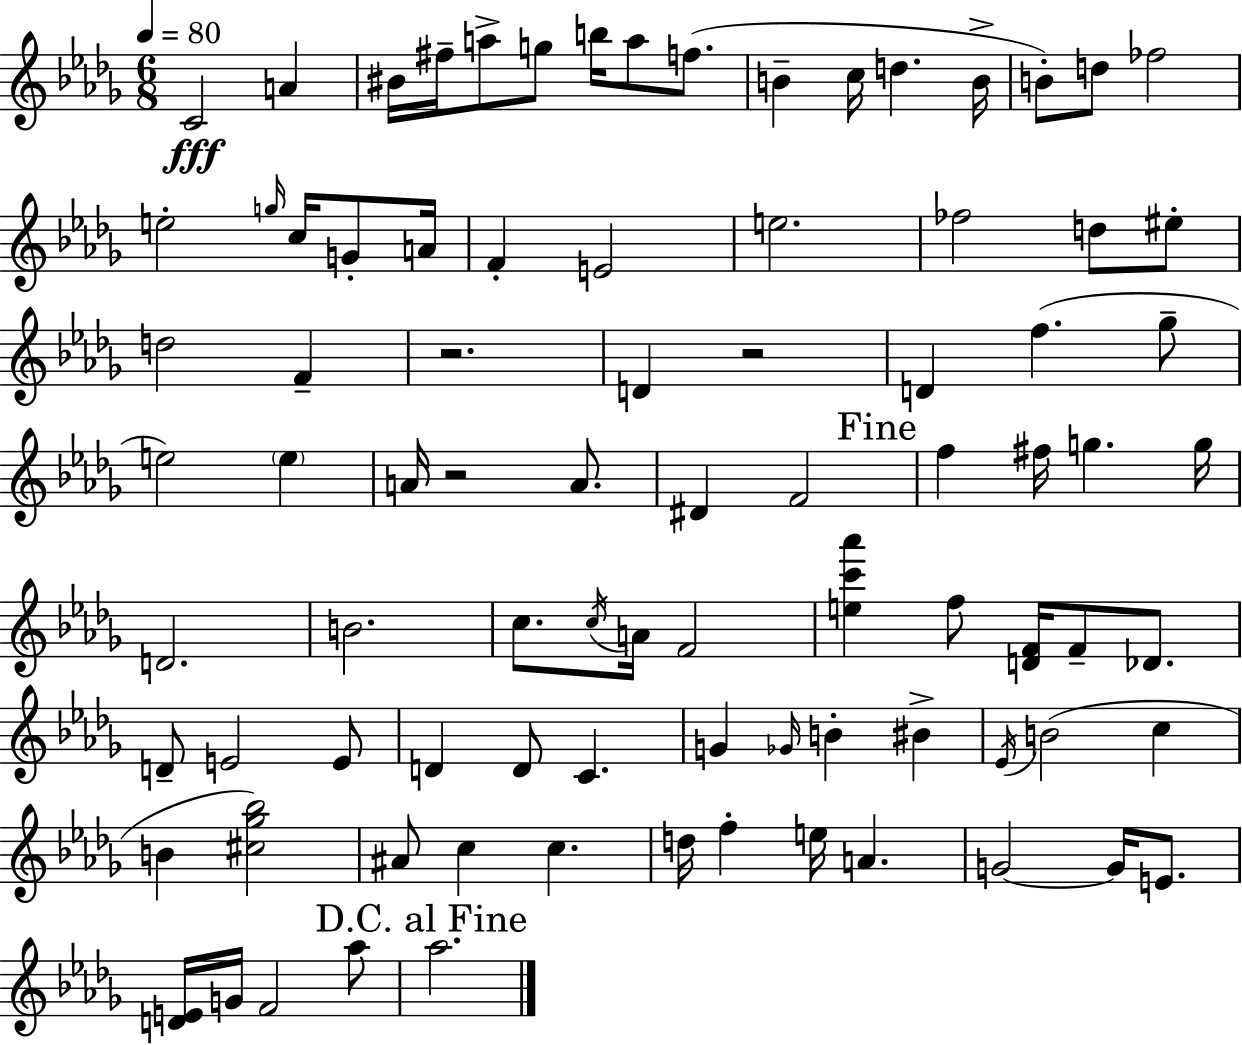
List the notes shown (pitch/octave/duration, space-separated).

C4/h A4/q B#4/s F#5/s A5/e G5/e B5/s A5/e F5/e. B4/q C5/s D5/q. B4/s B4/e D5/e Fb5/h E5/h {G5/s} C5/s G4/e A4/s F4/q E4/h E5/h. Fb5/h D5/e E#5/e D5/h F4/q R/h. D4/q R/h D4/q F5/q. Gb5/e E5/h E5/q A4/s R/h A4/e. D#4/q F4/h F5/q F#5/s G5/q. G5/s D4/h. B4/h. C5/e. {C5/s} A4/s F4/h [E5,C6,Ab6]/q F5/e [D4,F4]/s F4/e Db4/e. D4/e E4/h E4/e D4/q D4/e C4/q. G4/q {Gb4/s} B4/q B#4/q {Eb4/s} B4/h C5/q B4/q [C#5,Gb5,Bb5]/h A#4/e C5/q C5/q. D5/s F5/q E5/s A4/q. G4/h G4/s E4/e. [D4,E4]/s G4/s F4/h Ab5/e Ab5/h.